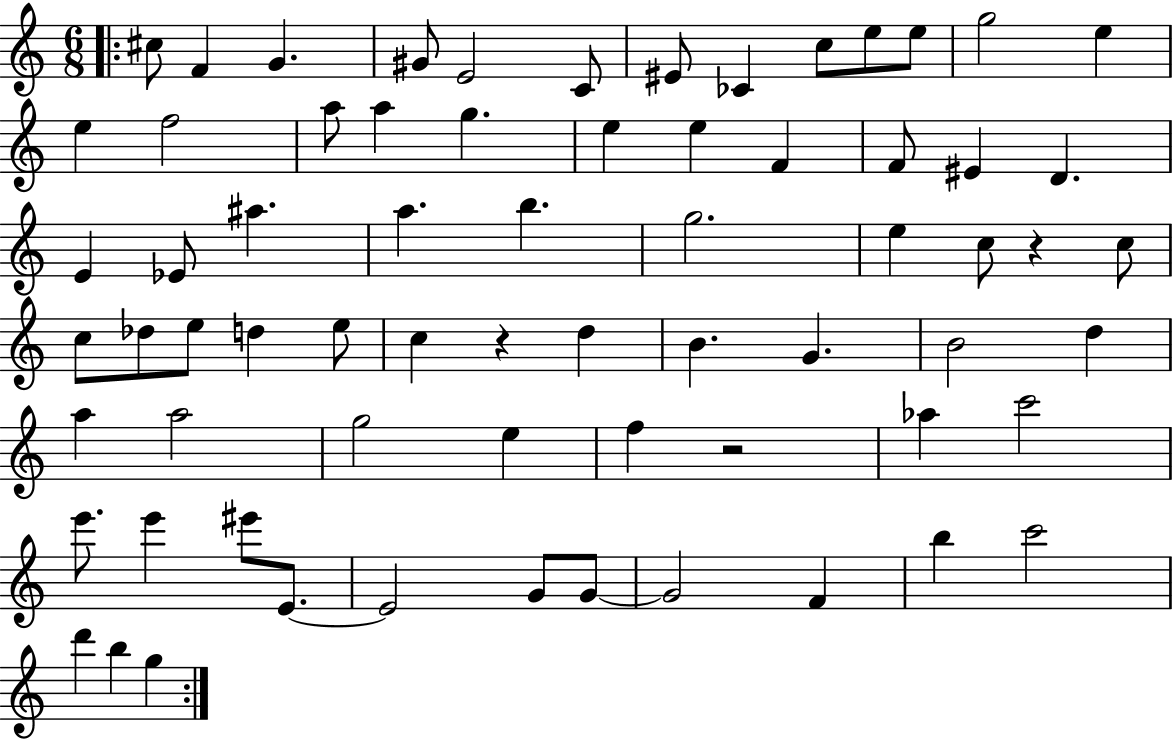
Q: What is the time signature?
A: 6/8